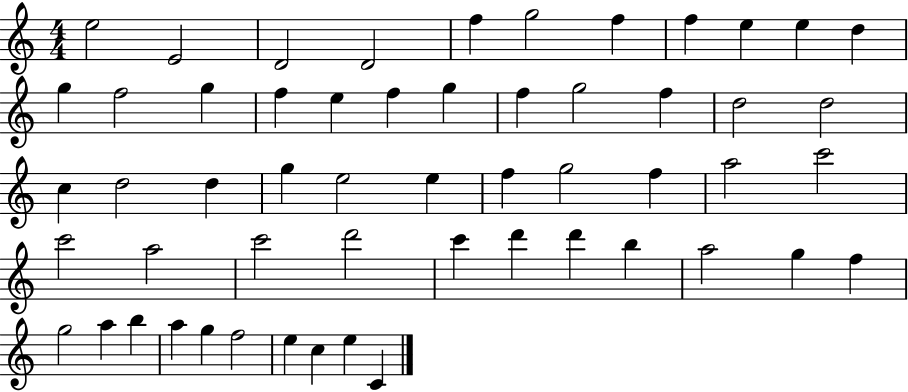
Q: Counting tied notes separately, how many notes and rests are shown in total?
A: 55